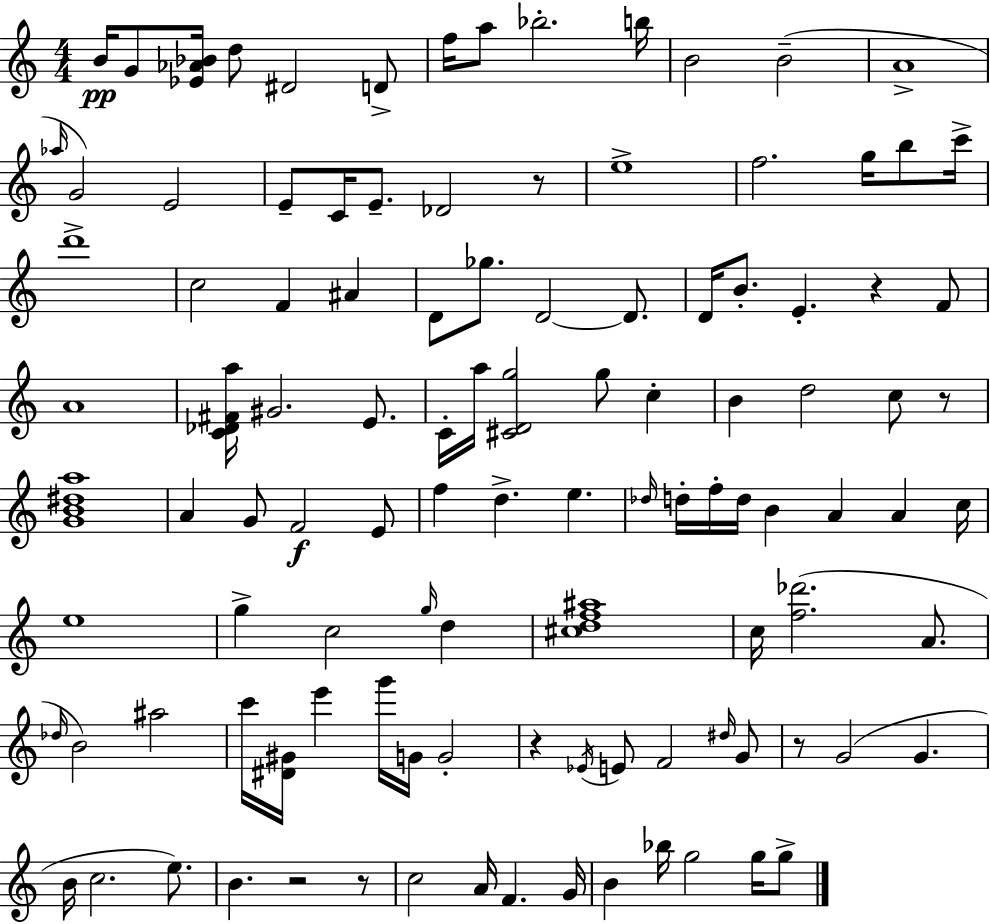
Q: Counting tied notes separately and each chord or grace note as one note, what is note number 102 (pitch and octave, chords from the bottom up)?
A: G5